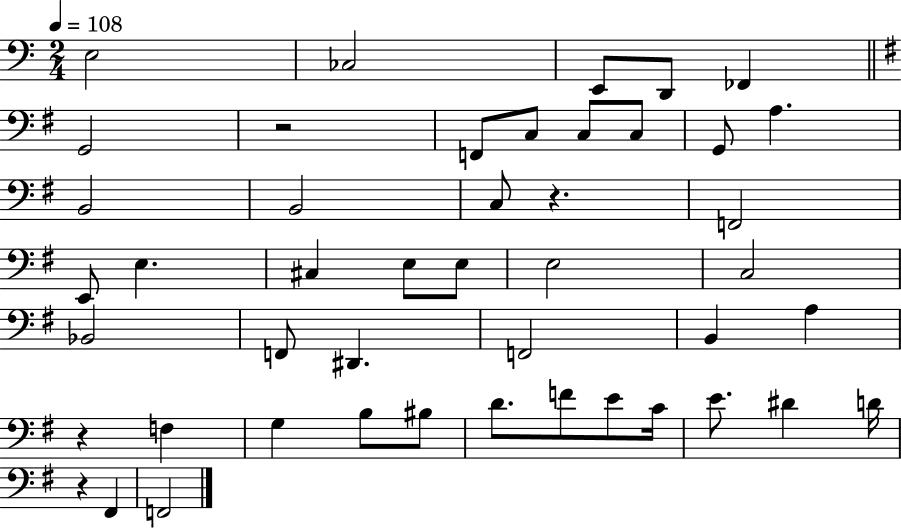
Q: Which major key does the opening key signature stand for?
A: C major